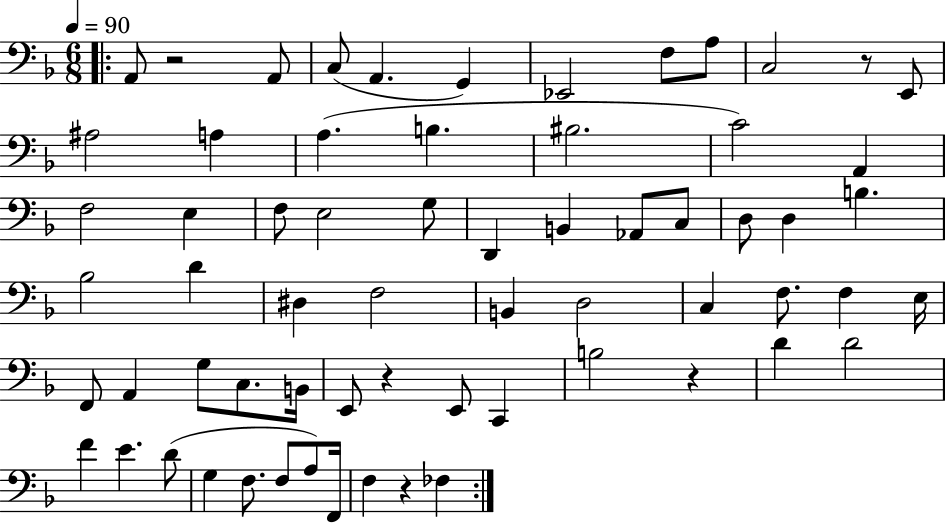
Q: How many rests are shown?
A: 5